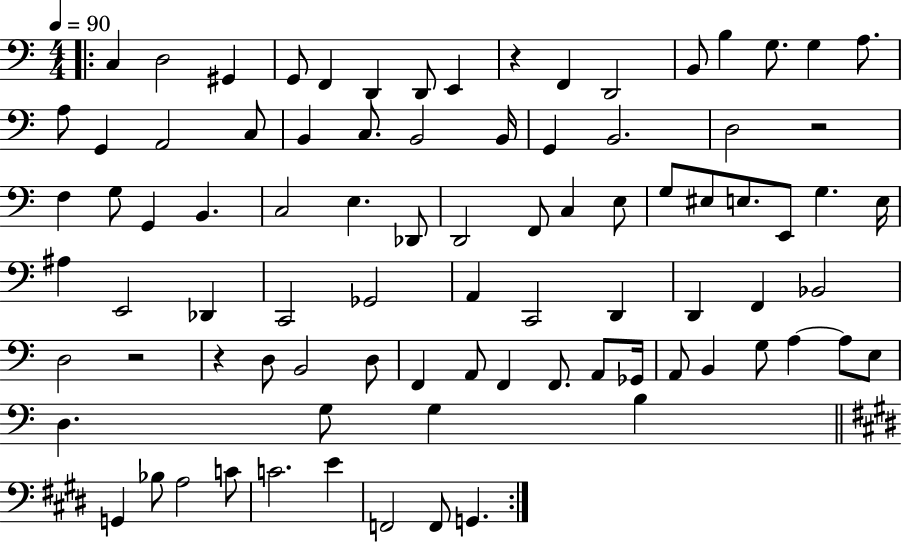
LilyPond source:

{
  \clef bass
  \numericTimeSignature
  \time 4/4
  \key c \major
  \tempo 4 = 90
  \repeat volta 2 { \bar ".|:" c4 d2 gis,4 | g,8 f,4 d,4 d,8 e,4 | r4 f,4 d,2 | b,8 b4 g8. g4 a8. | \break a8 g,4 a,2 c8 | b,4 c8. b,2 b,16 | g,4 b,2. | d2 r2 | \break f4 g8 g,4 b,4. | c2 e4. des,8 | d,2 f,8 c4 e8 | g8 eis8 e8. e,8 g4. e16 | \break ais4 e,2 des,4 | c,2 ges,2 | a,4 c,2 d,4 | d,4 f,4 bes,2 | \break d2 r2 | r4 d8 b,2 d8 | f,4 a,8 f,4 f,8. a,8 ges,16 | a,8 b,4 g8 a4~ a8 e8 | \break d4. g8 g4 b4 | \bar "||" \break \key e \major g,4 bes8 a2 c'8 | c'2. e'4 | f,2 f,8 g,4. | }
}